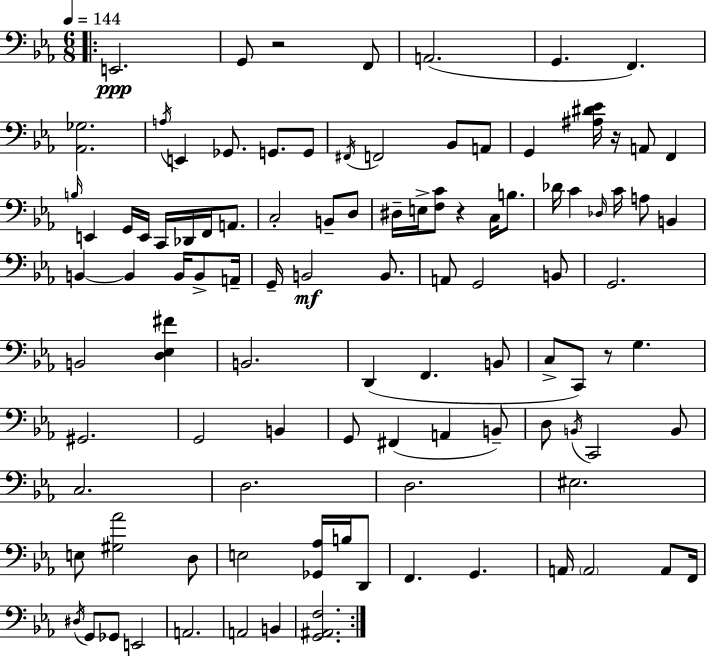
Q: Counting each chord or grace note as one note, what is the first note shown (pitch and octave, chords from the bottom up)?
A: E2